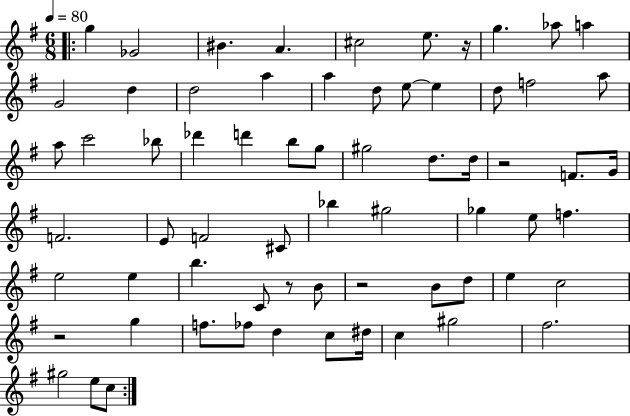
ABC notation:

X:1
T:
M:6/8
L:1/8
Q:1/4=80
K:G
|: g2 _G4 | ^B3 A3 | ^c4 e3/2 z/2 | g3 _a =a2 |
G4 d2 | d4 a2 | a2 d e- e2 | d =f4 a |
a c'4 _b | _d'2 =d'2 b g | ^g4 d3/2 d/2 | z4 =F3/2 G/2 |
=F6 | E =F4 ^C | _b2 ^g4 | _g2 e =f3 |
e4 e2 | b3 C z B | z4 B d | e2 c4 |
z4 g2 | =f3/2 _f d2 c ^d/2 | c2 ^g4 | f6 |
^g4 e c :|